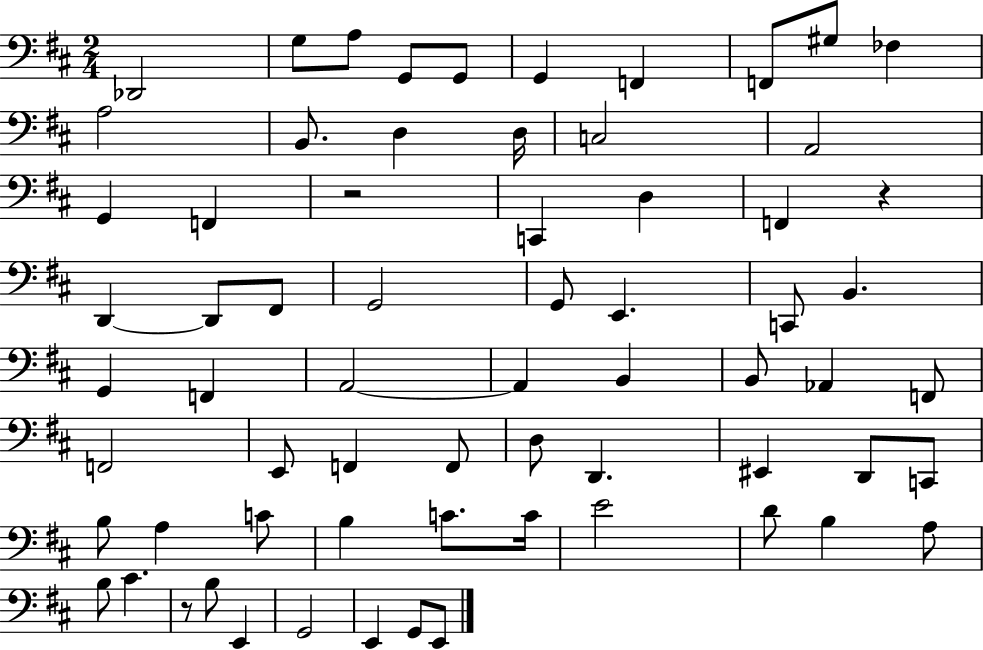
Db2/h G3/e A3/e G2/e G2/e G2/q F2/q F2/e G#3/e Fb3/q A3/h B2/e. D3/q D3/s C3/h A2/h G2/q F2/q R/h C2/q D3/q F2/q R/q D2/q D2/e F#2/e G2/h G2/e E2/q. C2/e B2/q. G2/q F2/q A2/h A2/q B2/q B2/e Ab2/q F2/e F2/h E2/e F2/q F2/e D3/e D2/q. E#2/q D2/e C2/e B3/e A3/q C4/e B3/q C4/e. C4/s E4/h D4/e B3/q A3/e B3/e C#4/q. R/e B3/e E2/q G2/h E2/q G2/e E2/e